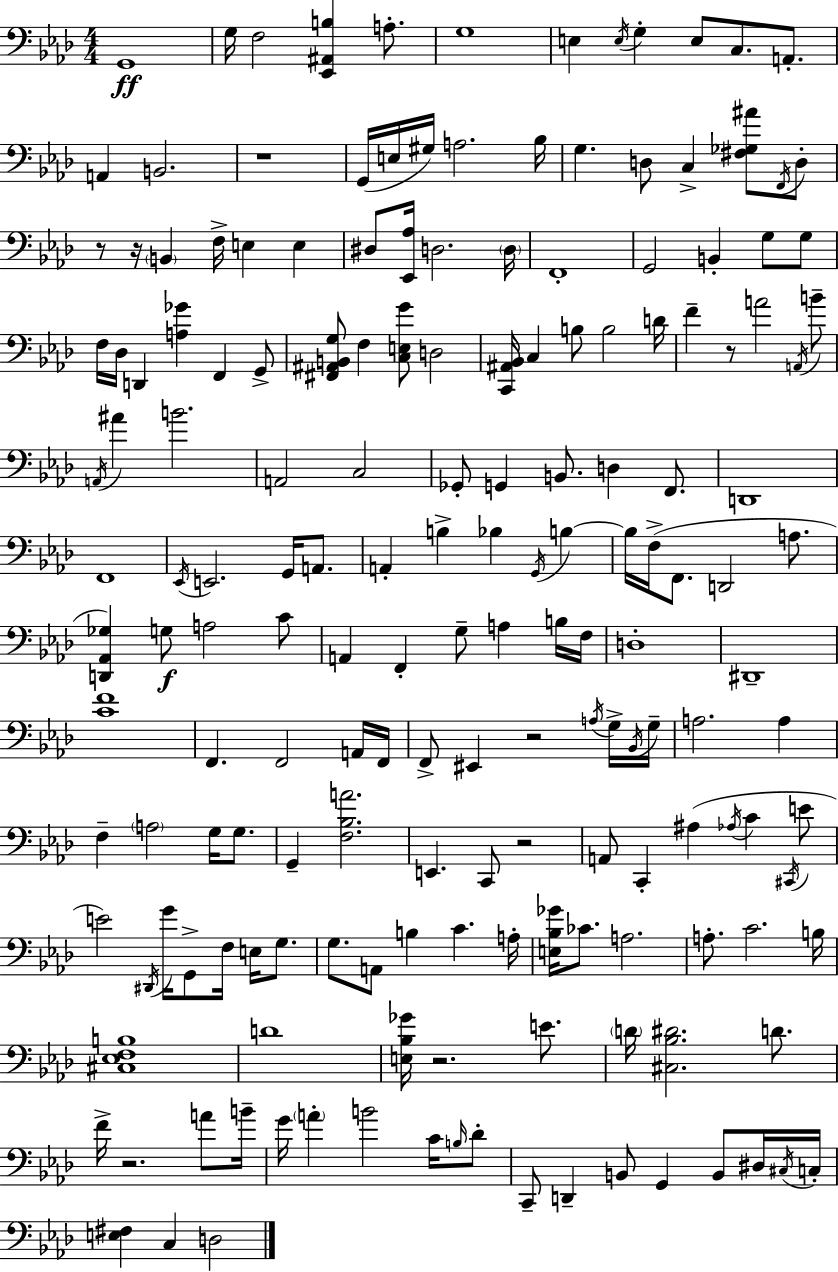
{
  \clef bass
  \numericTimeSignature
  \time 4/4
  \key f \minor
  g,1\ff | g16 f2 <ees, ais, b>4 a8.-. | g1 | e4 \acciaccatura { e16 } g4-. e8 c8. a,8.-. | \break a,4 b,2. | r1 | g,16( e16 gis16) a2. bes16 | g4. d8 c4-> <fis ges ais'>8 \acciaccatura { f,16 } d8-. | \break r8 r16 \parenthesize b,4 f16-> e4 e4 | dis8 <ees, aes>16 d2. \parenthesize d16 | f,1-. | g,2 b,4-. g8 g8 | \break f16 des16 d,4 <a ges'>4 f,4 g,8-> | <fis, ais, b, g>8 f4 <c e g'>8 d2 | <c, ais, bes,>16 c4 b8 b2 d'16 | f'4-- r8 a'2 \acciaccatura { a,16 } b'8-- | \break \acciaccatura { a,16 } ais'4 b'2. | a,2 c2 | ges,8-. g,4 b,8. d4 f,8. | d,1 | \break f,1 | \acciaccatura { ees,16 } e,2. g,16 a,8. | a,4-. b4-> bes4 \acciaccatura { g,16 } b4~ | b16 f16->( f,8. d,2 a8. | \break <d, aes, ges>4) g8\f a2 c'8 | a,4 f,4-. g8-- a4 b16 f16 | d1-. | dis,1-- | \break <c' f'>1 | f,4. f,2 a,16 f,16 | f,8-> eis,4 r2 \acciaccatura { a16 } g16-> \acciaccatura { bes,16 } g16-- | a2. a4 | \break f4-- \parenthesize a2 g16 g8. | g,4-- <f bes a'>2. | e,4. c,8 r2 | a,8 c,4-. ais4( \acciaccatura { aes16 } c'4 \acciaccatura { cis,16 } e'8 | \break e'2) \acciaccatura { dis,16 } g'16 g,8-> f16 e16 g8. | g8. a,8 b4 c'4. a16-. | <e bes ges'>16 ces'8. a2. | a8.-. c'2. b16 | \break <cis ees f b>1 | d'1 | <e bes ges'>16 r2. e'8. | \parenthesize d'16 <cis bes dis'>2. d'8. | \break f'16-> r2. a'8 b'16-- | g'16 \parenthesize a'4-. b'2 c'16 \grace { b16 } des'8-. | c,8-- d,4-- b,8 g,4 b,8 dis16 \acciaccatura { cis16 } c16-. | <e fis>4 c4 d2 | \break \bar "|."
}